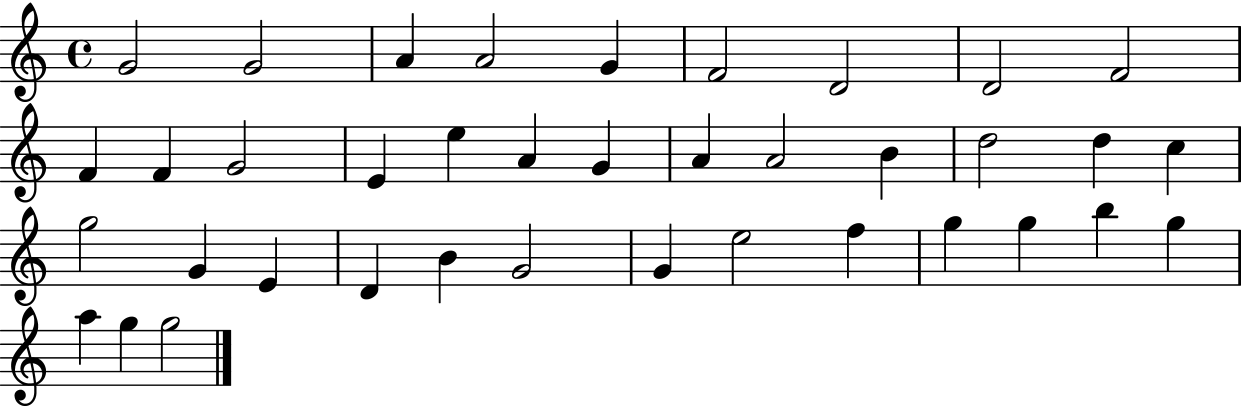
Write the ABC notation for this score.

X:1
T:
M:C
L:1/8
K:C
G4 G4 | A2 A4 G2 | F4 D4 | D4 F4 |
F2 F2 G4 | E2 e2 A2 G2 | A2 A4 B2 | d4 d2 c2 |
g4 G2 E2 | D2 B2 G4 | G2 e4 f2 | g2 g2 b2 g2 |
a2 g2 g4 |]